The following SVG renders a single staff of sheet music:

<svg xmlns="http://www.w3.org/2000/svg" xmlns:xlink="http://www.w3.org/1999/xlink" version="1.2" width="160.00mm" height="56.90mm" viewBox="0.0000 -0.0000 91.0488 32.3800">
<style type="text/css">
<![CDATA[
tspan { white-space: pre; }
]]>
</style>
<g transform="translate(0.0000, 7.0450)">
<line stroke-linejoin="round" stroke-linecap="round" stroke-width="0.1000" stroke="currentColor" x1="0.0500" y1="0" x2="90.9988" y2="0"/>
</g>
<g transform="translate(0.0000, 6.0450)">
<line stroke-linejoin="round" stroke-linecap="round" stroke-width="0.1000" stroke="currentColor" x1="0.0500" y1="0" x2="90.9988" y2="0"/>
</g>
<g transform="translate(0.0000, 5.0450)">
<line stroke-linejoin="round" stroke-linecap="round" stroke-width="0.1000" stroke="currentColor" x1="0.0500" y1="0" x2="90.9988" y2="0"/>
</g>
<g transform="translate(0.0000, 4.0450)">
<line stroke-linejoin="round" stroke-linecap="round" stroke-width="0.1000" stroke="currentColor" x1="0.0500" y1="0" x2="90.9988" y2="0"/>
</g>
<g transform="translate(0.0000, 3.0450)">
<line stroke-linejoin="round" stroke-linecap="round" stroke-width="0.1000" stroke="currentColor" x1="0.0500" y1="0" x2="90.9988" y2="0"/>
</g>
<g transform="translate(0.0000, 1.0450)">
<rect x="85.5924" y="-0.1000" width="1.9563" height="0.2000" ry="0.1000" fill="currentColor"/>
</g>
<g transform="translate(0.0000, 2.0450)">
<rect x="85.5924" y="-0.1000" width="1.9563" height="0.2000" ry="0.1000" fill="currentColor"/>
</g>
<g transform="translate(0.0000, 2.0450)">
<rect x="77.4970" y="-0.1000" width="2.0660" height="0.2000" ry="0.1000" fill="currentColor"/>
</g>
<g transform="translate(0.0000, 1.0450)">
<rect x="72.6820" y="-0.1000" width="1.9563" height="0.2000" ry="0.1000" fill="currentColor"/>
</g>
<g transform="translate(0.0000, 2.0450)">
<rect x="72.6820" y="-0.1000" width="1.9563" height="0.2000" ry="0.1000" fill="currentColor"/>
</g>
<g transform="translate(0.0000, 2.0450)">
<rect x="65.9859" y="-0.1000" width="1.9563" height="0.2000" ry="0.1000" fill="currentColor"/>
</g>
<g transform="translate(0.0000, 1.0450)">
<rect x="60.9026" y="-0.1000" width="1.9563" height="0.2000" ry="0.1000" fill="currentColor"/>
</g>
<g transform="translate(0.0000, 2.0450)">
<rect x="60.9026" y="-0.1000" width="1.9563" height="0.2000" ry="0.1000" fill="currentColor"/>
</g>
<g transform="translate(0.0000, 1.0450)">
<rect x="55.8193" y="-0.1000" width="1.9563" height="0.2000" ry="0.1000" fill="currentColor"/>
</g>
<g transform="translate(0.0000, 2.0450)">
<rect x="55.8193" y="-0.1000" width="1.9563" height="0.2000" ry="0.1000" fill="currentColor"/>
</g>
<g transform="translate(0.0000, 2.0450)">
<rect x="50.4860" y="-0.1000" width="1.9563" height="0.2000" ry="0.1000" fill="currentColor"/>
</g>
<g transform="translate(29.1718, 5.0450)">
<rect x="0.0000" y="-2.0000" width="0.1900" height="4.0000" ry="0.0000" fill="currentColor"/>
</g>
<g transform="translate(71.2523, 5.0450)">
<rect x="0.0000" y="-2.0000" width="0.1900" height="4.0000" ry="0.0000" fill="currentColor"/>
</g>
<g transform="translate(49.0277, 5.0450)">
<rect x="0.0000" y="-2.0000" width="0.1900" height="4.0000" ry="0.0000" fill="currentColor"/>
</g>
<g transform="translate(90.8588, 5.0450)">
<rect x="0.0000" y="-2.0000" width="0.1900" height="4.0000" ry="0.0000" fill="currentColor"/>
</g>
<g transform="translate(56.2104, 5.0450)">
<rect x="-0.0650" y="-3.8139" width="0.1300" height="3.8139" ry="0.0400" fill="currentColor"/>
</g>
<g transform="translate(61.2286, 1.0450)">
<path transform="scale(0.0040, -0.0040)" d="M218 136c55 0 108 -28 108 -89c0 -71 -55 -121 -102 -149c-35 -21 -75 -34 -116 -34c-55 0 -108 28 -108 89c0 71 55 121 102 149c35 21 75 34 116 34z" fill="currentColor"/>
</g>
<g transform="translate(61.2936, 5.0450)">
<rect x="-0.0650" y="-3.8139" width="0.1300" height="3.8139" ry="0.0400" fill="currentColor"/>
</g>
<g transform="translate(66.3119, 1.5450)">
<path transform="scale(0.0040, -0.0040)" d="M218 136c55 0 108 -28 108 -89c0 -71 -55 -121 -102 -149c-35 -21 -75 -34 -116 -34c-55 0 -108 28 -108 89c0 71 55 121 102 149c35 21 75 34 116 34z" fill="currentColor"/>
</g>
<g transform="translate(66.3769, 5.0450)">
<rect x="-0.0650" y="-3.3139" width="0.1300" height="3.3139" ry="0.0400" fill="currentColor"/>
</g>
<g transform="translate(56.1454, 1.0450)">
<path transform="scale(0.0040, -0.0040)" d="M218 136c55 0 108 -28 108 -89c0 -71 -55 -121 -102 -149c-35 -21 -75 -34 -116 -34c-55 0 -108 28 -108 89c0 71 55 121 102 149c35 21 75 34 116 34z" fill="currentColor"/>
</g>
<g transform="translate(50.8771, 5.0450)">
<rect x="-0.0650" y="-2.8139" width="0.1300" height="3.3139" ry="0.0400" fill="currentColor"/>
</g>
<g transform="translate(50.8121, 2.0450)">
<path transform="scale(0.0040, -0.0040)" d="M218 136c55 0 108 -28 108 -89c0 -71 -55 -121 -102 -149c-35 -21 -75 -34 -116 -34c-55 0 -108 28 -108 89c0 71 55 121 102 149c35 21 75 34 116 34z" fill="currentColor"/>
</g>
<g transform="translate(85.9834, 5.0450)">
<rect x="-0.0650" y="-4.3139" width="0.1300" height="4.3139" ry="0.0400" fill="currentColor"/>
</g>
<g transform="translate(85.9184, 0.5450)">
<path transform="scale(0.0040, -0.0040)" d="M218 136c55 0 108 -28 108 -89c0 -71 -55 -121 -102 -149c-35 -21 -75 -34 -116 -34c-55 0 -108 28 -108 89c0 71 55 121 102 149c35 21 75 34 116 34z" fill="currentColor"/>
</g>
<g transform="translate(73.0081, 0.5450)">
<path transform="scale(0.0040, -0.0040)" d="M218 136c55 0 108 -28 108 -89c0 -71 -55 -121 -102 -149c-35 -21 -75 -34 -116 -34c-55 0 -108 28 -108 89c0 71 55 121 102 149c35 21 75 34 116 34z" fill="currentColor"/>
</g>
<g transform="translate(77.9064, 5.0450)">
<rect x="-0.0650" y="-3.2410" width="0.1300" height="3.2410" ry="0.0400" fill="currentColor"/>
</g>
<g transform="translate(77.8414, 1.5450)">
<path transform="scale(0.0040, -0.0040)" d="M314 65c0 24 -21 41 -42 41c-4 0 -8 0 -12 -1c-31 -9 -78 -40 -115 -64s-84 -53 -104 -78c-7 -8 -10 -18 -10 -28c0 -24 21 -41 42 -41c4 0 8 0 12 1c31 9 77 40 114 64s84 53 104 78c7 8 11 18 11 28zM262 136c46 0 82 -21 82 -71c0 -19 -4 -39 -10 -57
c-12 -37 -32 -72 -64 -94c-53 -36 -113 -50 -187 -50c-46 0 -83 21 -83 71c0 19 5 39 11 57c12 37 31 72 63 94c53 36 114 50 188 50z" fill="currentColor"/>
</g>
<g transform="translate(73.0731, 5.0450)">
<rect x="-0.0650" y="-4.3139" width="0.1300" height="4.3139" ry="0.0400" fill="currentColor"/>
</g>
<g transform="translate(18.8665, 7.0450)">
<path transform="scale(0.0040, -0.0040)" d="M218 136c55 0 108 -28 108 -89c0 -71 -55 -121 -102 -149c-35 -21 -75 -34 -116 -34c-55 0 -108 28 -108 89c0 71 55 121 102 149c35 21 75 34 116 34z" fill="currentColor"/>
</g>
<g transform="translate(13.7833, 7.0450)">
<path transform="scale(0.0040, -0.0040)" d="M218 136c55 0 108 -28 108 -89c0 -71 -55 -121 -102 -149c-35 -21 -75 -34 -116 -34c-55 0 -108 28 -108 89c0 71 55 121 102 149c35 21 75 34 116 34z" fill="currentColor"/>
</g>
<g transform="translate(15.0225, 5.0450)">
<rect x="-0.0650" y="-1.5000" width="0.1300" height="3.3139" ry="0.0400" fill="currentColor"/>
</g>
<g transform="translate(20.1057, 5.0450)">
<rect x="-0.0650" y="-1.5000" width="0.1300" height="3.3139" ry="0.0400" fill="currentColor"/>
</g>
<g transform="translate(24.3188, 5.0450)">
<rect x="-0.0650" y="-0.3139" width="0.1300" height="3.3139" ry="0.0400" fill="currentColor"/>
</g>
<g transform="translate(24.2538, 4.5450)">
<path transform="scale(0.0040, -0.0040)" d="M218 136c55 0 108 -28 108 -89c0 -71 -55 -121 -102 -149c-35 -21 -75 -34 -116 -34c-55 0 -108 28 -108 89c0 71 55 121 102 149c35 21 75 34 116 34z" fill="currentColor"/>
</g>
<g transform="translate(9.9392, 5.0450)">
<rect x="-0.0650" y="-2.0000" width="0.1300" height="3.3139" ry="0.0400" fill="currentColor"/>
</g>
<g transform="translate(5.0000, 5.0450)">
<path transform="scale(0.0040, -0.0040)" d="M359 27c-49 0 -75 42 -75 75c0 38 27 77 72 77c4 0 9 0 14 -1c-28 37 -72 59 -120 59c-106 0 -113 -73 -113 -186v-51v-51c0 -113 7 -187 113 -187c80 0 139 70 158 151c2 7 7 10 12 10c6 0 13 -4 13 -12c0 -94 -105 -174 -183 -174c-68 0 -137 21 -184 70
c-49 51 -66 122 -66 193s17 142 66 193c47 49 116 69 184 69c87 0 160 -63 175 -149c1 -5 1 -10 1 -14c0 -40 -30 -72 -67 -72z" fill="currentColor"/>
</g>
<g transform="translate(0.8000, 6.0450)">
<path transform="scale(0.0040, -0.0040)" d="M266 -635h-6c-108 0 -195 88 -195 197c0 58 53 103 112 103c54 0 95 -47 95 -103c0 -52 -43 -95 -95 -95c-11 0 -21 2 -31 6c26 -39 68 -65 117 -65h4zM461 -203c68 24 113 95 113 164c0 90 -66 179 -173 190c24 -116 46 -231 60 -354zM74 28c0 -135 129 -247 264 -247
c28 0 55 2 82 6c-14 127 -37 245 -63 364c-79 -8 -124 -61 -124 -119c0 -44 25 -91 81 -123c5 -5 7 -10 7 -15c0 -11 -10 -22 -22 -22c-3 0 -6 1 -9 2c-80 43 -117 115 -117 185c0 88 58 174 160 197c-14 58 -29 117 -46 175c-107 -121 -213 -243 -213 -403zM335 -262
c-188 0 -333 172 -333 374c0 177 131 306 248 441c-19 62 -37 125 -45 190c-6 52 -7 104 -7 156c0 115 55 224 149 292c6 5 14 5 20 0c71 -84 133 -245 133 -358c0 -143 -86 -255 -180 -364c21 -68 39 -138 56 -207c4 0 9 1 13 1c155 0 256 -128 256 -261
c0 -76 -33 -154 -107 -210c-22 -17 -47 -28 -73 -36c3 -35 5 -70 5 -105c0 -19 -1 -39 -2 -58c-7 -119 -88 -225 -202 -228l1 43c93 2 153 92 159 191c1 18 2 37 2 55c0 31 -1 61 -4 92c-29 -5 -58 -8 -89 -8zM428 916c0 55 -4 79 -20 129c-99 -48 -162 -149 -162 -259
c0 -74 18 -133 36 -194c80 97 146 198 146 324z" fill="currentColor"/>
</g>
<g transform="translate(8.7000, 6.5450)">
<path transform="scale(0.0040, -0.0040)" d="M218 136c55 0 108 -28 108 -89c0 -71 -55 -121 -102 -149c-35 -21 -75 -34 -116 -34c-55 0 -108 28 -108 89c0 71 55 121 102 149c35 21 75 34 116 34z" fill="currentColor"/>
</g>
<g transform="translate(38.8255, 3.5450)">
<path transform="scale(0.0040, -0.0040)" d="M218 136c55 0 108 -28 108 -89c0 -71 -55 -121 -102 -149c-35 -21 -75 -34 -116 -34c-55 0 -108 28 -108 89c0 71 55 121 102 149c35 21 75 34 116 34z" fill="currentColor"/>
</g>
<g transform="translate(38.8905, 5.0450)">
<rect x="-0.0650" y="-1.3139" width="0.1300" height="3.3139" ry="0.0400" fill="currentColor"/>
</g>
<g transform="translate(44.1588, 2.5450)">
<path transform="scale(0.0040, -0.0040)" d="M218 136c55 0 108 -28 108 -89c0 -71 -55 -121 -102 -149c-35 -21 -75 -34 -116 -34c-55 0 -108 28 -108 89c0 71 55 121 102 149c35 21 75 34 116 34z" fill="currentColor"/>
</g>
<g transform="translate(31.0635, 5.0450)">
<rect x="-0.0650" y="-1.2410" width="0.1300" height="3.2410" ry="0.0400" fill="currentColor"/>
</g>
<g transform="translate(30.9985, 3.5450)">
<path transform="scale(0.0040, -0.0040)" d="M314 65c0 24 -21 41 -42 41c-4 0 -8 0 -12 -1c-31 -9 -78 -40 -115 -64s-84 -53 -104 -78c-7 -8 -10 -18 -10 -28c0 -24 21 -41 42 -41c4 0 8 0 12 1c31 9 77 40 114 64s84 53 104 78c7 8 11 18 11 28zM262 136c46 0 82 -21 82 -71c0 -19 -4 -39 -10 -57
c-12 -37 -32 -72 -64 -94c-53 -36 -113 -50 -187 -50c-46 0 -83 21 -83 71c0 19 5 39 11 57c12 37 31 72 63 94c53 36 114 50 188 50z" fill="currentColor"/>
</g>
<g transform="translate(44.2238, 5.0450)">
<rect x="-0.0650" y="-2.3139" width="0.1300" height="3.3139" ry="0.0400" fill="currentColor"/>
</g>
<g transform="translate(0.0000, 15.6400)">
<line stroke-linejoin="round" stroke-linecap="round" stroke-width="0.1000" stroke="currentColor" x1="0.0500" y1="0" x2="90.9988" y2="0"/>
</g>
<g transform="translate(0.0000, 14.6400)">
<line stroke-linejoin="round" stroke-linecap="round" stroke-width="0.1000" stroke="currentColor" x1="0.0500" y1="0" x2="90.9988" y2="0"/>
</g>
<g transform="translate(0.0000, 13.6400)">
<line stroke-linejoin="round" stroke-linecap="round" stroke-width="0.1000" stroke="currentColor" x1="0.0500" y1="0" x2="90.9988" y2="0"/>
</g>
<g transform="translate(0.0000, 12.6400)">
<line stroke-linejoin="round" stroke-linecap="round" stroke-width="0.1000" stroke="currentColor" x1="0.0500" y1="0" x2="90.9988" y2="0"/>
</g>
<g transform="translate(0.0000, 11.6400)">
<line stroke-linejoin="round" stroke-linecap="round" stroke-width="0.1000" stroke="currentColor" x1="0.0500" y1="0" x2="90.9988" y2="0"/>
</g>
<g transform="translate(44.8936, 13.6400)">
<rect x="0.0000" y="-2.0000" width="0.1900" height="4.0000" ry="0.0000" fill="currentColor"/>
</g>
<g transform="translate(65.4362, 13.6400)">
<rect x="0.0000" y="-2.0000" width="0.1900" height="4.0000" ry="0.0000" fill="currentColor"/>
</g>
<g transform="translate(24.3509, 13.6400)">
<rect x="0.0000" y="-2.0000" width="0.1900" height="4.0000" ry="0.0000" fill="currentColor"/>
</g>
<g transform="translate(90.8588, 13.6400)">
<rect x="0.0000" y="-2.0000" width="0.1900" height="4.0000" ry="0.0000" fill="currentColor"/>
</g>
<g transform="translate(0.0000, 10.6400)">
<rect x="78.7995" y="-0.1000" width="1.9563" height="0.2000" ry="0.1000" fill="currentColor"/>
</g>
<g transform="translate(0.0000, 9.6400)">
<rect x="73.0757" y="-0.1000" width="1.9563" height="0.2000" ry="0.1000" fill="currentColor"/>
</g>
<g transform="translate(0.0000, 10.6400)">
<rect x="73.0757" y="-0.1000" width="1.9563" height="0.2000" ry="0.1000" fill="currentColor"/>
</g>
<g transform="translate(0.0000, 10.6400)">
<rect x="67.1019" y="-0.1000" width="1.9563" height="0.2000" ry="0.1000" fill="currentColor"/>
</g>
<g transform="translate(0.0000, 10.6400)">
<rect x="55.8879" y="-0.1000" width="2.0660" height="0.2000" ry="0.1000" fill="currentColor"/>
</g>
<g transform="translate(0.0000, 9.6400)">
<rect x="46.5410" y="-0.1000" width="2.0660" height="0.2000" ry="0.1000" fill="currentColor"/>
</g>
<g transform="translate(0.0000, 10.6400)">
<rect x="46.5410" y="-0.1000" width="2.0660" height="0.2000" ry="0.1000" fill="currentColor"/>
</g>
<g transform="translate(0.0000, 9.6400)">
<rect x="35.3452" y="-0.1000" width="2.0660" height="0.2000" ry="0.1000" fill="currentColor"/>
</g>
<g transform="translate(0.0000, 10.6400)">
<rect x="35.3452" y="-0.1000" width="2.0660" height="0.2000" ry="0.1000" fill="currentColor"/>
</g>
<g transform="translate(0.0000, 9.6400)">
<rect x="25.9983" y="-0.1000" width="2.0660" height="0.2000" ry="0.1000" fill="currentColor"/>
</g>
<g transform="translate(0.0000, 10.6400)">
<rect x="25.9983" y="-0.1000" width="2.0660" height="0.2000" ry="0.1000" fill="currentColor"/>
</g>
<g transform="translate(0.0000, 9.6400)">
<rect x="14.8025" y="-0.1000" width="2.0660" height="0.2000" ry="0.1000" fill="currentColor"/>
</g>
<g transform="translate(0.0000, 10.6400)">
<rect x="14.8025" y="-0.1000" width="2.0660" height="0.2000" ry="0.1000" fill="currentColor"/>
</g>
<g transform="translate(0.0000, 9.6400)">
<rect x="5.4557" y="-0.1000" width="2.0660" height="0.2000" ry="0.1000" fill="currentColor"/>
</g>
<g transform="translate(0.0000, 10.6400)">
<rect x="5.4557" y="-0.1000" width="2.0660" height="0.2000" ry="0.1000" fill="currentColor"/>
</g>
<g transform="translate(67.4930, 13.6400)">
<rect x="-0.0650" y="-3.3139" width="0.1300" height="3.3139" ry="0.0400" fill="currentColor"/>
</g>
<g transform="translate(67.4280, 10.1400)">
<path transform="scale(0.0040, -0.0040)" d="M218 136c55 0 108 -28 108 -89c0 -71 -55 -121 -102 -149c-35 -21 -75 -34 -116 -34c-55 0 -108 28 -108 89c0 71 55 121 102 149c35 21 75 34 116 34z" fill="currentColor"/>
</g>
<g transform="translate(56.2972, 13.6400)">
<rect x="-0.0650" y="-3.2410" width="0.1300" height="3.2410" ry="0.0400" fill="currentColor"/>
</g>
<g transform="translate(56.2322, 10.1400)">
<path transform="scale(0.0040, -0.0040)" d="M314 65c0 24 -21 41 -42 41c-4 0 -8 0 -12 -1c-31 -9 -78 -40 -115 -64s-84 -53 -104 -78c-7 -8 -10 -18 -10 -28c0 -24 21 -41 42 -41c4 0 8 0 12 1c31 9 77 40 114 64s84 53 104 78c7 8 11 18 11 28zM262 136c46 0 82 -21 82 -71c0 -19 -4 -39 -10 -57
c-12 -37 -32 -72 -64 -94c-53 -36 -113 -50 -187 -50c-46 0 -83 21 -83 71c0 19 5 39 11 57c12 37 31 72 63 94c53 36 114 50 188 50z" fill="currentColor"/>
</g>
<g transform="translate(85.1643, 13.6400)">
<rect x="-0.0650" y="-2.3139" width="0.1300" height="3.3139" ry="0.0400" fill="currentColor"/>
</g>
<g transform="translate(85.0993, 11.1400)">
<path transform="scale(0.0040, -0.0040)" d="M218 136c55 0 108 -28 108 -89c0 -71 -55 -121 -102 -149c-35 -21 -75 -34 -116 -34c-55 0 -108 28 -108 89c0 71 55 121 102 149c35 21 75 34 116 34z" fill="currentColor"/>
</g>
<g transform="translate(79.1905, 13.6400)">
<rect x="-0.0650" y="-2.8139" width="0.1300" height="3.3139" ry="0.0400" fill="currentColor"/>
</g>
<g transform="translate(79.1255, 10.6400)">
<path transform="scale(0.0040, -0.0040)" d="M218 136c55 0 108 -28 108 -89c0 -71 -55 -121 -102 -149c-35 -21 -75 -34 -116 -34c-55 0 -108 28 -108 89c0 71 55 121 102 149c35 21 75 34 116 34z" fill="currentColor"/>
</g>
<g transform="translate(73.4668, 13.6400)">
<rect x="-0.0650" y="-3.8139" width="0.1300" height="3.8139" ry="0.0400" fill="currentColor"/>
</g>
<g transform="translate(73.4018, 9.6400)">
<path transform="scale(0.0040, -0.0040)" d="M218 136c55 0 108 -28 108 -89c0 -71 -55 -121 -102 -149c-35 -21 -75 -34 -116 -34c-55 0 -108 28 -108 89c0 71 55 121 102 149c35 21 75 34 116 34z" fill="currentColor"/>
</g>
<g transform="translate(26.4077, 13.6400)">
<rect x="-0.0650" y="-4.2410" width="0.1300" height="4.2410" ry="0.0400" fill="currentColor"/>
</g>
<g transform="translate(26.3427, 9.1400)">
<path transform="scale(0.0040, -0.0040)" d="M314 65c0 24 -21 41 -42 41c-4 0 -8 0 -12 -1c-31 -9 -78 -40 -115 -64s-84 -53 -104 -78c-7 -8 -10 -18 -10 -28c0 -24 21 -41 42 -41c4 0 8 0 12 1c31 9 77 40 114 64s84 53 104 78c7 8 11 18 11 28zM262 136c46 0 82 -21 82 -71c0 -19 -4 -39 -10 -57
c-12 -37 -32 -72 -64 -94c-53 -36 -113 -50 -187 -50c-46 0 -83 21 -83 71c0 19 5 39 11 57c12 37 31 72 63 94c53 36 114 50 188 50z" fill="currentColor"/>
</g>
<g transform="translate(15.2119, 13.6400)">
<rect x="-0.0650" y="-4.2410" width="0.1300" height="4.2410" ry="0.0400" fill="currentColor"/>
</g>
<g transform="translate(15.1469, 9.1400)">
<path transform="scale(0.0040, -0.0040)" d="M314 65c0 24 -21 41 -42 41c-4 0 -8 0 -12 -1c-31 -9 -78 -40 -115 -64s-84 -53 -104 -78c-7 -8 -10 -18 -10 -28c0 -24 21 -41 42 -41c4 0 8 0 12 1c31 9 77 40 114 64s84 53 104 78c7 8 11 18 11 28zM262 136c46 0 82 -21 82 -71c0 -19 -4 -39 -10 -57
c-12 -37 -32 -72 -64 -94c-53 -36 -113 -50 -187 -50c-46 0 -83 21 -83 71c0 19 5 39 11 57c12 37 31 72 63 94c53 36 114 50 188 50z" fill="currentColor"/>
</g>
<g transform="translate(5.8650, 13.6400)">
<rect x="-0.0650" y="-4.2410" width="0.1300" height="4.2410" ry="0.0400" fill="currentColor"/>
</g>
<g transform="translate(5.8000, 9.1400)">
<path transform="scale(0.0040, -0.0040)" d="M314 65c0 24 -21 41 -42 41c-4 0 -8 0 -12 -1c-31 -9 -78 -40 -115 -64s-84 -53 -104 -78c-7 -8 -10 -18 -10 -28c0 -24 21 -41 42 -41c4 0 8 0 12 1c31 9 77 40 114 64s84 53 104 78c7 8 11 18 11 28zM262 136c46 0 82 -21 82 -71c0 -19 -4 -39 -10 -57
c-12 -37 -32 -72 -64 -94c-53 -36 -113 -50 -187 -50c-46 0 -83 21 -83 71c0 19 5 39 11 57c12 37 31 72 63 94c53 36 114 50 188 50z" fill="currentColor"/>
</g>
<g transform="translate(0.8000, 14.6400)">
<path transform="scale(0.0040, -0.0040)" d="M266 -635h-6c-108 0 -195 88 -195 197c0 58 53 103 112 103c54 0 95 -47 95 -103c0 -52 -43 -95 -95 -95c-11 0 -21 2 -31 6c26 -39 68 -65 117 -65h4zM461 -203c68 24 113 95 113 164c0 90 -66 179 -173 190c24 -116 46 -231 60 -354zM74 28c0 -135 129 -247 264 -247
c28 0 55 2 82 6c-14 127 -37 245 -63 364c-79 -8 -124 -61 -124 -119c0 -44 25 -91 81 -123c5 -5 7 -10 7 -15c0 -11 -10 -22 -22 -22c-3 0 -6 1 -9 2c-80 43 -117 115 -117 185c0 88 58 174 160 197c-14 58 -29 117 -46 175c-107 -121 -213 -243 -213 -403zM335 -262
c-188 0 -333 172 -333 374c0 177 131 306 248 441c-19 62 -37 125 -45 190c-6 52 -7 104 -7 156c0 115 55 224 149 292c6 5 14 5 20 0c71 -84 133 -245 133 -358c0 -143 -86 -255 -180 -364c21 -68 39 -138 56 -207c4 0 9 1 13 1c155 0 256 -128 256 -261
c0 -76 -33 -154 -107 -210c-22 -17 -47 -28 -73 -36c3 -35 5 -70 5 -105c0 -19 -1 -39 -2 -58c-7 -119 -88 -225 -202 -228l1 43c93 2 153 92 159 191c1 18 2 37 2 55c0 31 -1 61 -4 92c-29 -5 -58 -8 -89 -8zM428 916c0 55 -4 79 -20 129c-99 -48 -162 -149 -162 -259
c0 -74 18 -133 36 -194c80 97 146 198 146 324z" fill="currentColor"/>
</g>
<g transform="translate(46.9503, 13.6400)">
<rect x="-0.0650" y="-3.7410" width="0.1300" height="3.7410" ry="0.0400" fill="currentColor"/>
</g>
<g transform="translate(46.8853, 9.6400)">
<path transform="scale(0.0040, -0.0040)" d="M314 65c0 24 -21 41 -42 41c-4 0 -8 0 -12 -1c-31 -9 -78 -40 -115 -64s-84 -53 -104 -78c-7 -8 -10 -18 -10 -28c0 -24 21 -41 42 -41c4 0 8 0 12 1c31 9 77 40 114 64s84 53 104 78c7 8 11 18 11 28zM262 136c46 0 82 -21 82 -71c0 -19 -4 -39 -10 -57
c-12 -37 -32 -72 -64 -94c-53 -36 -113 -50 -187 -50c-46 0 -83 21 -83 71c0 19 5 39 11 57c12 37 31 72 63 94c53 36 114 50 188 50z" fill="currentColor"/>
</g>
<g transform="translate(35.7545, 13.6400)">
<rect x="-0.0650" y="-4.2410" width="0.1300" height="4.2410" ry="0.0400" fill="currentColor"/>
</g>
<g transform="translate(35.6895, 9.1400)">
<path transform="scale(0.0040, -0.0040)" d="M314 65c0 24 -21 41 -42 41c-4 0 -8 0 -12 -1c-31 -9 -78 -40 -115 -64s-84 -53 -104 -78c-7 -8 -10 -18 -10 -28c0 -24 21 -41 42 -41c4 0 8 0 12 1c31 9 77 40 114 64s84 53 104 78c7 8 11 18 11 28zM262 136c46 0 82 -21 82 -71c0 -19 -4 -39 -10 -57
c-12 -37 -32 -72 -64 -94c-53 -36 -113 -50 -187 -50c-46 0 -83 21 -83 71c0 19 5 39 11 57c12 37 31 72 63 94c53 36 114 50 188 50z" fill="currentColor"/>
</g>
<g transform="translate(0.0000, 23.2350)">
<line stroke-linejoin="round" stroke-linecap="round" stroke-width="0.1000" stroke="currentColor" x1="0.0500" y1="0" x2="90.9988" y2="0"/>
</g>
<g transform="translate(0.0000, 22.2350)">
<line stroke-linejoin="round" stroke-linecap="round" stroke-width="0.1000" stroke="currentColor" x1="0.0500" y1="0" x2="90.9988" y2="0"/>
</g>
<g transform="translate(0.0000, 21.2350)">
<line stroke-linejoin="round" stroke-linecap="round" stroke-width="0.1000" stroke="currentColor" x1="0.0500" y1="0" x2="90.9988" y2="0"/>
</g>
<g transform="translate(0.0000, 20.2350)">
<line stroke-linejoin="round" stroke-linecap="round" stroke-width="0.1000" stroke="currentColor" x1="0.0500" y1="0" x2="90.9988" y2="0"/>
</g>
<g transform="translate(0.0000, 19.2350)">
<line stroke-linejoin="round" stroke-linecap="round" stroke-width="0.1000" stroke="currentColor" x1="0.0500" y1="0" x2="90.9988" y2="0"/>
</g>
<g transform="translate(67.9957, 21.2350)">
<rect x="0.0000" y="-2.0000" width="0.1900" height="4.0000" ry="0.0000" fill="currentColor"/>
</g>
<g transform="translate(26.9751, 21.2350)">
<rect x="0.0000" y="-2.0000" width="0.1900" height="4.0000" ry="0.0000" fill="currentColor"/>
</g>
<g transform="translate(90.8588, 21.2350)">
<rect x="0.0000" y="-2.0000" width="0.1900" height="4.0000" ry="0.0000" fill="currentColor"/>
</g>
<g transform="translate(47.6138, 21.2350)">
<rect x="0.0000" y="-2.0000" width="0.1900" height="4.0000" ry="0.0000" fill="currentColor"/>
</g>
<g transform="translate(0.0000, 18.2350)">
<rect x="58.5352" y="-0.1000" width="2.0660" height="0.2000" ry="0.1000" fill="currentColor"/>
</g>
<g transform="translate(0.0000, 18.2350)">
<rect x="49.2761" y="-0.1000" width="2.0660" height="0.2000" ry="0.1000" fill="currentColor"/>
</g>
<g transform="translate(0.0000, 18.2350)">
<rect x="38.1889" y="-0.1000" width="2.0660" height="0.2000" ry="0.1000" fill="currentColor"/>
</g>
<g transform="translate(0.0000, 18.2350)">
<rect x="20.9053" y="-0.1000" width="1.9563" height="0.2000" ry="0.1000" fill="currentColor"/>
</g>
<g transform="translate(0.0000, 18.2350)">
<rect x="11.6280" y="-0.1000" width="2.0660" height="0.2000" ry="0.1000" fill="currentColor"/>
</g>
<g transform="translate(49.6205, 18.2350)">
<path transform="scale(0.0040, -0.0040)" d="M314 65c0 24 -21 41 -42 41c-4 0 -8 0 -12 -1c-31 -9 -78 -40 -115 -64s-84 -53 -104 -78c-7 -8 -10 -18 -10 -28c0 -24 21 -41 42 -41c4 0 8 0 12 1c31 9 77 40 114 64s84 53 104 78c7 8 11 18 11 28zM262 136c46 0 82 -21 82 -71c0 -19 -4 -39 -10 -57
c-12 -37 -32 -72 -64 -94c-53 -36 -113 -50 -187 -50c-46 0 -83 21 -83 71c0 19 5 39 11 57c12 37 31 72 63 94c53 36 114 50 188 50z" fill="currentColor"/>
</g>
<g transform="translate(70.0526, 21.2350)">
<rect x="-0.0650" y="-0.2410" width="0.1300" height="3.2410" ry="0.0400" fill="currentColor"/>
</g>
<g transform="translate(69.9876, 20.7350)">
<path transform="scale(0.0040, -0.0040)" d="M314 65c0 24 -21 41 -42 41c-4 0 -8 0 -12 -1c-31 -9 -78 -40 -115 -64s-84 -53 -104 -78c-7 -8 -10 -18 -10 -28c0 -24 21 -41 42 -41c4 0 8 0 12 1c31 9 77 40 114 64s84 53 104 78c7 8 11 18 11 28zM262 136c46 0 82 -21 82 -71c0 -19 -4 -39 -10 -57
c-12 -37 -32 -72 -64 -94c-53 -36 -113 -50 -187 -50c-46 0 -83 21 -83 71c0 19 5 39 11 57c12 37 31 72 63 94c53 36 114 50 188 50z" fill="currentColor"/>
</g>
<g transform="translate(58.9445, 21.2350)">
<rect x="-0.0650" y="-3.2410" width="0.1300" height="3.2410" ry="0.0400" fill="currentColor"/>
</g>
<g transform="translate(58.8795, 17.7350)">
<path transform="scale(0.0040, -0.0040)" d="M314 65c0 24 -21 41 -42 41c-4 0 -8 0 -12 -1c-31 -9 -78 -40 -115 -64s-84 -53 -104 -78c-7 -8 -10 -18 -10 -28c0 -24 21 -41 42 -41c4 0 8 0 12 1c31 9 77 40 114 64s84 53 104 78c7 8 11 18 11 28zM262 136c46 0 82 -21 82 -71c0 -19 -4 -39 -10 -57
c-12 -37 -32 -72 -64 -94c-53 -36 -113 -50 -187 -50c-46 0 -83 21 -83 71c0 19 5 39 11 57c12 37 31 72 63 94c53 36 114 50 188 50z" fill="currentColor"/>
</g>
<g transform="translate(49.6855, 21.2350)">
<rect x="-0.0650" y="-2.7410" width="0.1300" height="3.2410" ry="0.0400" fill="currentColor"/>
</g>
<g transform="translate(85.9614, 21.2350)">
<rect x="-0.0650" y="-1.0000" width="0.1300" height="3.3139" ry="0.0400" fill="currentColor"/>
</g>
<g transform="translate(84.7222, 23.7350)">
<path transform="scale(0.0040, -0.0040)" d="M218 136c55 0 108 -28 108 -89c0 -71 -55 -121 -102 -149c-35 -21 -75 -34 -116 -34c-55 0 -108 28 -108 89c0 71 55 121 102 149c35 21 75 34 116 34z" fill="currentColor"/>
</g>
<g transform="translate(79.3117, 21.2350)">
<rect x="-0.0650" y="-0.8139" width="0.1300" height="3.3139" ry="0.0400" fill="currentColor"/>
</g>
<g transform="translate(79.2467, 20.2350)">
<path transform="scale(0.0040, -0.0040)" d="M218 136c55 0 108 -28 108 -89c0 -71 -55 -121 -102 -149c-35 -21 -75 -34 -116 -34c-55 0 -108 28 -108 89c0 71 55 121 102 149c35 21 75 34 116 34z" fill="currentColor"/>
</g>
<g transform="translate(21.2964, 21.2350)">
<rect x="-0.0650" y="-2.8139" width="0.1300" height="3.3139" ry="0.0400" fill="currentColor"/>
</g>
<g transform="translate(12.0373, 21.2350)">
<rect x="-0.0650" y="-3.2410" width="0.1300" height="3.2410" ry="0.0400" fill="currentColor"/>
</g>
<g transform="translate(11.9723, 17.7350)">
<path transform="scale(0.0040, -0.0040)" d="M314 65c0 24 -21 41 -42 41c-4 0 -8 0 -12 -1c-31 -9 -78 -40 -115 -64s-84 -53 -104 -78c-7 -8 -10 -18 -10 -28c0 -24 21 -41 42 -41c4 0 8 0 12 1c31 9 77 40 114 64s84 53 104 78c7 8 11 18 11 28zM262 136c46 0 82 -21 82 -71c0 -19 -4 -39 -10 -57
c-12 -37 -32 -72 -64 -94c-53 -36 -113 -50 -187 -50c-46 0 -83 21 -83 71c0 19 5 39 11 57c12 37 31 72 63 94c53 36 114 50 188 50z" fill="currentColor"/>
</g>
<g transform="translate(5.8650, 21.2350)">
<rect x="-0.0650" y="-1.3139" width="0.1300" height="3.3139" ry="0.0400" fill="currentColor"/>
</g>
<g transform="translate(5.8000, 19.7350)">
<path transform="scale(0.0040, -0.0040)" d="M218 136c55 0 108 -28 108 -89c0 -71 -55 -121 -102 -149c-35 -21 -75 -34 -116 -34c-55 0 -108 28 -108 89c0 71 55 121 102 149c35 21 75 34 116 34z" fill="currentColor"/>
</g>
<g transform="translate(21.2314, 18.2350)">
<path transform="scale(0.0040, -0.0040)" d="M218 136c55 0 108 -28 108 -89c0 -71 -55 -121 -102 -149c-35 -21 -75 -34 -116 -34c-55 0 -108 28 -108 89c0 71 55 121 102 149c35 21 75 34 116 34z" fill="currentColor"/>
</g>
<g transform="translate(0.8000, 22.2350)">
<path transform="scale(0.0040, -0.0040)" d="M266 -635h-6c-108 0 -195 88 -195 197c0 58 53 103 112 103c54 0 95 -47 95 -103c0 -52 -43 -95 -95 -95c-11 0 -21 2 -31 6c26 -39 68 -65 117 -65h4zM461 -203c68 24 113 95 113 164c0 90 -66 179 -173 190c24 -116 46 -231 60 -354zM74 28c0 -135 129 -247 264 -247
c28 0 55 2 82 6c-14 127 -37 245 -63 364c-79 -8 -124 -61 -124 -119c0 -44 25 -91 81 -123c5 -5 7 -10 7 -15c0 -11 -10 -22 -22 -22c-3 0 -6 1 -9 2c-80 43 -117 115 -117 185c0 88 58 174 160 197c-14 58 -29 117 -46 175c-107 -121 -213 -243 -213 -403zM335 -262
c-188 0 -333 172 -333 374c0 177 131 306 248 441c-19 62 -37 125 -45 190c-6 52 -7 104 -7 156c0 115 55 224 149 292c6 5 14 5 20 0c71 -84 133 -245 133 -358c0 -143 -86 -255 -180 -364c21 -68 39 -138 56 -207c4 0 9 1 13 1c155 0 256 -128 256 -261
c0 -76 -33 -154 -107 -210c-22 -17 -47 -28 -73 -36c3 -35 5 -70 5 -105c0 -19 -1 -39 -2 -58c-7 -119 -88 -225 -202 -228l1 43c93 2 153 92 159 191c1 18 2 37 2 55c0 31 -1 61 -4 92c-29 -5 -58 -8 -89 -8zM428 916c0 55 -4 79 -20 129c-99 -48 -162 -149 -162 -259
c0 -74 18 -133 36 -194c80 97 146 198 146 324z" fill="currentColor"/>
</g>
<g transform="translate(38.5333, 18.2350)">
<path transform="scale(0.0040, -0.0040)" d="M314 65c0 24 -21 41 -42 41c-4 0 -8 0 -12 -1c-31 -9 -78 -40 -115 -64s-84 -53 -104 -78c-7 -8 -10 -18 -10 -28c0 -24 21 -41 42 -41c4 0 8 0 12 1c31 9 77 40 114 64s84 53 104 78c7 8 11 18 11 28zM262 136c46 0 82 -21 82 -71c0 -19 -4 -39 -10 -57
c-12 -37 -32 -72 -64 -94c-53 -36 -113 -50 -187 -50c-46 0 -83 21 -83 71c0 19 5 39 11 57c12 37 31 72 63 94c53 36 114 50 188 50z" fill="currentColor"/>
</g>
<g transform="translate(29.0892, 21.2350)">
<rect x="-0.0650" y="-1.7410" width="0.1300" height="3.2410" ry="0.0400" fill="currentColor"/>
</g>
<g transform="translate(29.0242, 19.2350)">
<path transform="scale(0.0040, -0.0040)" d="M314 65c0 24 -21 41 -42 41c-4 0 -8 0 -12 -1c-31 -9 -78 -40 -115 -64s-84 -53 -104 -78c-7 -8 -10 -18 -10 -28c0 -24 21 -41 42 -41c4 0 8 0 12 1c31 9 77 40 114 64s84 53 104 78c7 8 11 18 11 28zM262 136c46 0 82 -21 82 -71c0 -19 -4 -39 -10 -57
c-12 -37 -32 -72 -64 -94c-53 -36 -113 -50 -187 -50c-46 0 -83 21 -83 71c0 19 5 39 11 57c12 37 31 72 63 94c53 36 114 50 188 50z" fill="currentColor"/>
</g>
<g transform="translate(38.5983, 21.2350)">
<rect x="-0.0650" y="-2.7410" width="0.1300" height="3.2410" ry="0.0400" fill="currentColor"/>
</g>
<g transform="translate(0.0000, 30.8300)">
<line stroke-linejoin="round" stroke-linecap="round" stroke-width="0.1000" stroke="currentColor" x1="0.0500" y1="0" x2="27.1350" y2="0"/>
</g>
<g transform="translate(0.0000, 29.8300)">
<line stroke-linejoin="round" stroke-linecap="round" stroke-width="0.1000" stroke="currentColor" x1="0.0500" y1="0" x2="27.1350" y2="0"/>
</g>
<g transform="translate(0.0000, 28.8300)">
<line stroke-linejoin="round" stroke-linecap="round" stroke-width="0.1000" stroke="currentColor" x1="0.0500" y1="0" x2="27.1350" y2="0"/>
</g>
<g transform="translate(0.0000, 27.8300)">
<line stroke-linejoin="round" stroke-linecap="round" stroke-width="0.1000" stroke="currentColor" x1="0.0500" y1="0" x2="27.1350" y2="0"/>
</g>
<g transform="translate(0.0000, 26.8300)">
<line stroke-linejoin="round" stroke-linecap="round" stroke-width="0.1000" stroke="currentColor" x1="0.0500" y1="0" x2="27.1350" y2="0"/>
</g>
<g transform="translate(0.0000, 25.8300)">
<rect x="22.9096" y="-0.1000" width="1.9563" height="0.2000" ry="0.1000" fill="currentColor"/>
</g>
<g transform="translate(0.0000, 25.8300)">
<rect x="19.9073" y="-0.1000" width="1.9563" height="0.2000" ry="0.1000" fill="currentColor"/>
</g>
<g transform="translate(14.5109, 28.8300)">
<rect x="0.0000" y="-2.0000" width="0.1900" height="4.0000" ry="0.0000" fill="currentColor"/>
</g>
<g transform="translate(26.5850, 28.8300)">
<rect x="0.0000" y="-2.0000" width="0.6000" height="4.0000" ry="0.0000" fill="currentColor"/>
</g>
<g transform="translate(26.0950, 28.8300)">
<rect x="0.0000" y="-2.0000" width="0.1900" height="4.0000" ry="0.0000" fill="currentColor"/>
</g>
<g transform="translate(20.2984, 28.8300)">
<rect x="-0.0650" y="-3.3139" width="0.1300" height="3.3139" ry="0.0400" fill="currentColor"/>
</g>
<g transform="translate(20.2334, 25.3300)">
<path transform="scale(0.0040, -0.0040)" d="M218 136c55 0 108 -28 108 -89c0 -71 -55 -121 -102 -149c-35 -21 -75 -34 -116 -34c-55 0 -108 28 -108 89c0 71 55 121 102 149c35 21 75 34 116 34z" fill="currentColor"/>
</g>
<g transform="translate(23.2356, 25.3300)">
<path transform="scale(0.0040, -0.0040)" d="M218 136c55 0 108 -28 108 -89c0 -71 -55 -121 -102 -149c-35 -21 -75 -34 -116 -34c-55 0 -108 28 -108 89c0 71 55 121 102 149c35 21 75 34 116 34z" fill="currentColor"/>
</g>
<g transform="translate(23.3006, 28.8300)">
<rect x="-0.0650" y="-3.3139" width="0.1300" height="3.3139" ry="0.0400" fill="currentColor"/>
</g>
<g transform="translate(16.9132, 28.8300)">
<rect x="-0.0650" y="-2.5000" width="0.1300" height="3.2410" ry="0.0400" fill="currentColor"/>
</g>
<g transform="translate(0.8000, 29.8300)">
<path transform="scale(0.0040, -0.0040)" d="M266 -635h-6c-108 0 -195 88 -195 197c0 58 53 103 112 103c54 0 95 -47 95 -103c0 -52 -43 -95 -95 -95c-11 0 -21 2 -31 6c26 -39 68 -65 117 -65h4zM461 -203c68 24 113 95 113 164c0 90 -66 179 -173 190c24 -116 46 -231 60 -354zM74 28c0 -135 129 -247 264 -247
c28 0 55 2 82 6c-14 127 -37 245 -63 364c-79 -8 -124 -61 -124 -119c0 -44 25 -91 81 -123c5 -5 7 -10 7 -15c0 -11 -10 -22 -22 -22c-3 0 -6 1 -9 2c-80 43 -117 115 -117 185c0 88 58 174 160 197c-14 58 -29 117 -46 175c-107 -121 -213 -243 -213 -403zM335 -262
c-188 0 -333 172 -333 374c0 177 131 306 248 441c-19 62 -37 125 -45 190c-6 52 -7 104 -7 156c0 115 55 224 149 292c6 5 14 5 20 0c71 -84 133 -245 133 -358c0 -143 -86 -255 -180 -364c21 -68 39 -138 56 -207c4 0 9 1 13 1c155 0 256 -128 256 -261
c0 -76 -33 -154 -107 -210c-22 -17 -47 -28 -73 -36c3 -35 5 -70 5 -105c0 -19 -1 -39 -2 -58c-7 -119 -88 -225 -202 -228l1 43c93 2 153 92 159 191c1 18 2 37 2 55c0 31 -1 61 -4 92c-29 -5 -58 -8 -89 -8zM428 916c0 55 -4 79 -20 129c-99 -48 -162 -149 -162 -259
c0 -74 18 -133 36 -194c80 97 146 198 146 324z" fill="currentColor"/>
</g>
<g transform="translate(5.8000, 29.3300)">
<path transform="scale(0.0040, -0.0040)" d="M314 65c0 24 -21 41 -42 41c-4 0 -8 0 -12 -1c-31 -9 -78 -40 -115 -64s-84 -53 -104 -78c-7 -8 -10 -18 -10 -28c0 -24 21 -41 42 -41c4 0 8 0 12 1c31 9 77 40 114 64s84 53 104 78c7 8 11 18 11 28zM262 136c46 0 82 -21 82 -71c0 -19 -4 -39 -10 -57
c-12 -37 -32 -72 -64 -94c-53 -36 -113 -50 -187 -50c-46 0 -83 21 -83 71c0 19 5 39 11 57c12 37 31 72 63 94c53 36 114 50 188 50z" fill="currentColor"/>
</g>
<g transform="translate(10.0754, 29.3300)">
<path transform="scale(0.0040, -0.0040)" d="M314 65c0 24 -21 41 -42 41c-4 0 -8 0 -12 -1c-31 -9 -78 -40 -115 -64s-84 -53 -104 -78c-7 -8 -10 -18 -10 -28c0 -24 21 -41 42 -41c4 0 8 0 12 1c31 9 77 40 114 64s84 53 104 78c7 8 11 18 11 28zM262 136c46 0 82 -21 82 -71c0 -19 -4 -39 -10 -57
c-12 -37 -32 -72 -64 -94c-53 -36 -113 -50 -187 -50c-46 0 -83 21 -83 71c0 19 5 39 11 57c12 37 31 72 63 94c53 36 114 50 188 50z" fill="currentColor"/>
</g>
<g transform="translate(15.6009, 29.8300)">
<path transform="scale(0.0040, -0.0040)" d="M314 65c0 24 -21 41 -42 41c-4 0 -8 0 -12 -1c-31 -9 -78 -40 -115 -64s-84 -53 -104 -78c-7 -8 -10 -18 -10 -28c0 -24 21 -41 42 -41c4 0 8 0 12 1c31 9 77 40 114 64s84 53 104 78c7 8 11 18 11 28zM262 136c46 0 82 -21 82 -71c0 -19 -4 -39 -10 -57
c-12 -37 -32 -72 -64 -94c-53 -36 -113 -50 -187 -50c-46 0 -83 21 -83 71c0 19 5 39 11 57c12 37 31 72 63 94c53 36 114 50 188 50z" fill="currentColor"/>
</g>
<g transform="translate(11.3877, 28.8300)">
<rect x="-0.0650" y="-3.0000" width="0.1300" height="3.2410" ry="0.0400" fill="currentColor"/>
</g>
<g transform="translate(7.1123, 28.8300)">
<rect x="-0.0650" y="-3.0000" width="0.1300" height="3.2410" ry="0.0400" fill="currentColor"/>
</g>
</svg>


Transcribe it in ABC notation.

X:1
T:
M:C
L:1/8
K:C
F2 E2 E2 c2 | e4 e2 g2 | a2 c'2 c'2 b2 | d'2 b4 d'2 |
d'4 d'4 | d'4 d'4 | c'4 b4 | b2 c'2 a2 g2 |
e2 b4 a2 | f4 a4 | a4 b4 | c4 d2 D2 |
A4 A4 | G4 b2 b2 |]